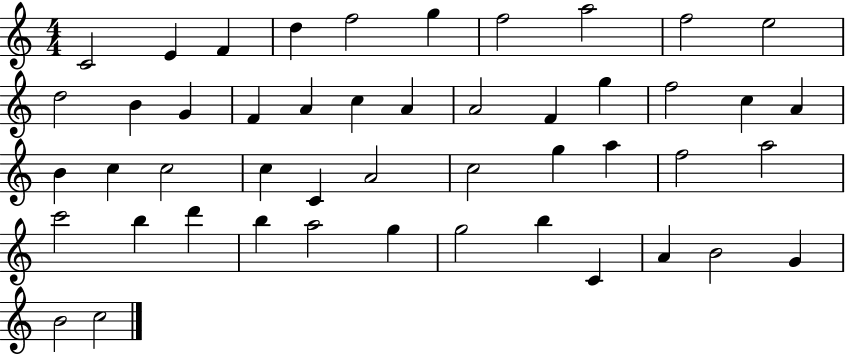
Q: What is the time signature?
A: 4/4